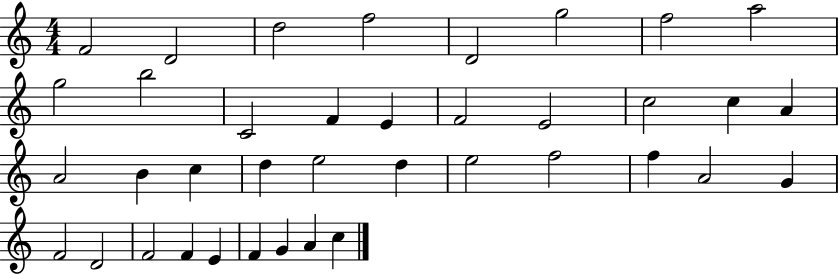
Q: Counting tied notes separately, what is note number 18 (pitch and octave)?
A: A4